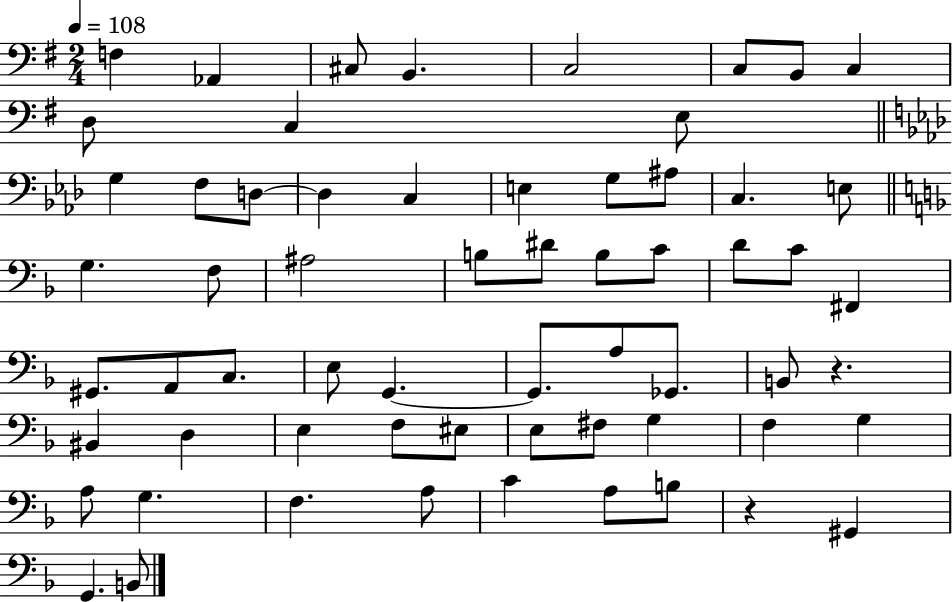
F3/q Ab2/q C#3/e B2/q. C3/h C3/e B2/e C3/q D3/e C3/q E3/e G3/q F3/e D3/e D3/q C3/q E3/q G3/e A#3/e C3/q. E3/e G3/q. F3/e A#3/h B3/e D#4/e B3/e C4/e D4/e C4/e F#2/q G#2/e. A2/e C3/e. E3/e G2/q. G2/e. A3/e Gb2/e. B2/e R/q. B#2/q D3/q E3/q F3/e E#3/e E3/e F#3/e G3/q F3/q G3/q A3/e G3/q. F3/q. A3/e C4/q A3/e B3/e R/q G#2/q G2/q. B2/e